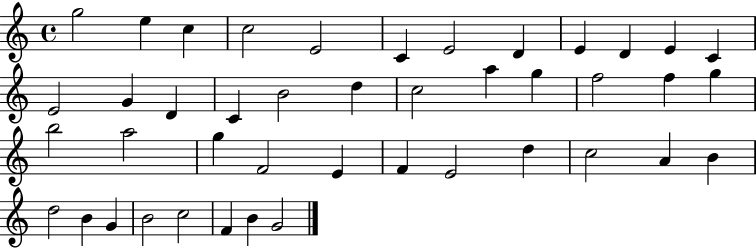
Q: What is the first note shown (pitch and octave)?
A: G5